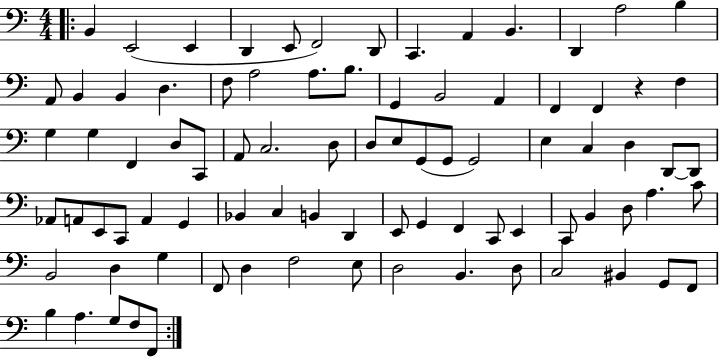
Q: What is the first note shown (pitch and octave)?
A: B2